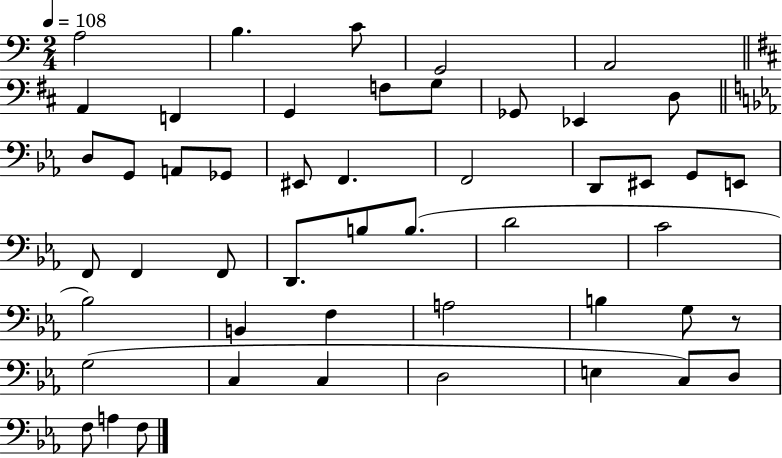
A3/h B3/q. C4/e G2/h A2/h A2/q F2/q G2/q F3/e G3/e Gb2/e Eb2/q D3/e D3/e G2/e A2/e Gb2/e E#2/e F2/q. F2/h D2/e E#2/e G2/e E2/e F2/e F2/q F2/e D2/e. B3/e B3/e. D4/h C4/h Bb3/h B2/q F3/q A3/h B3/q G3/e R/e G3/h C3/q C3/q D3/h E3/q C3/e D3/e F3/e A3/q F3/e